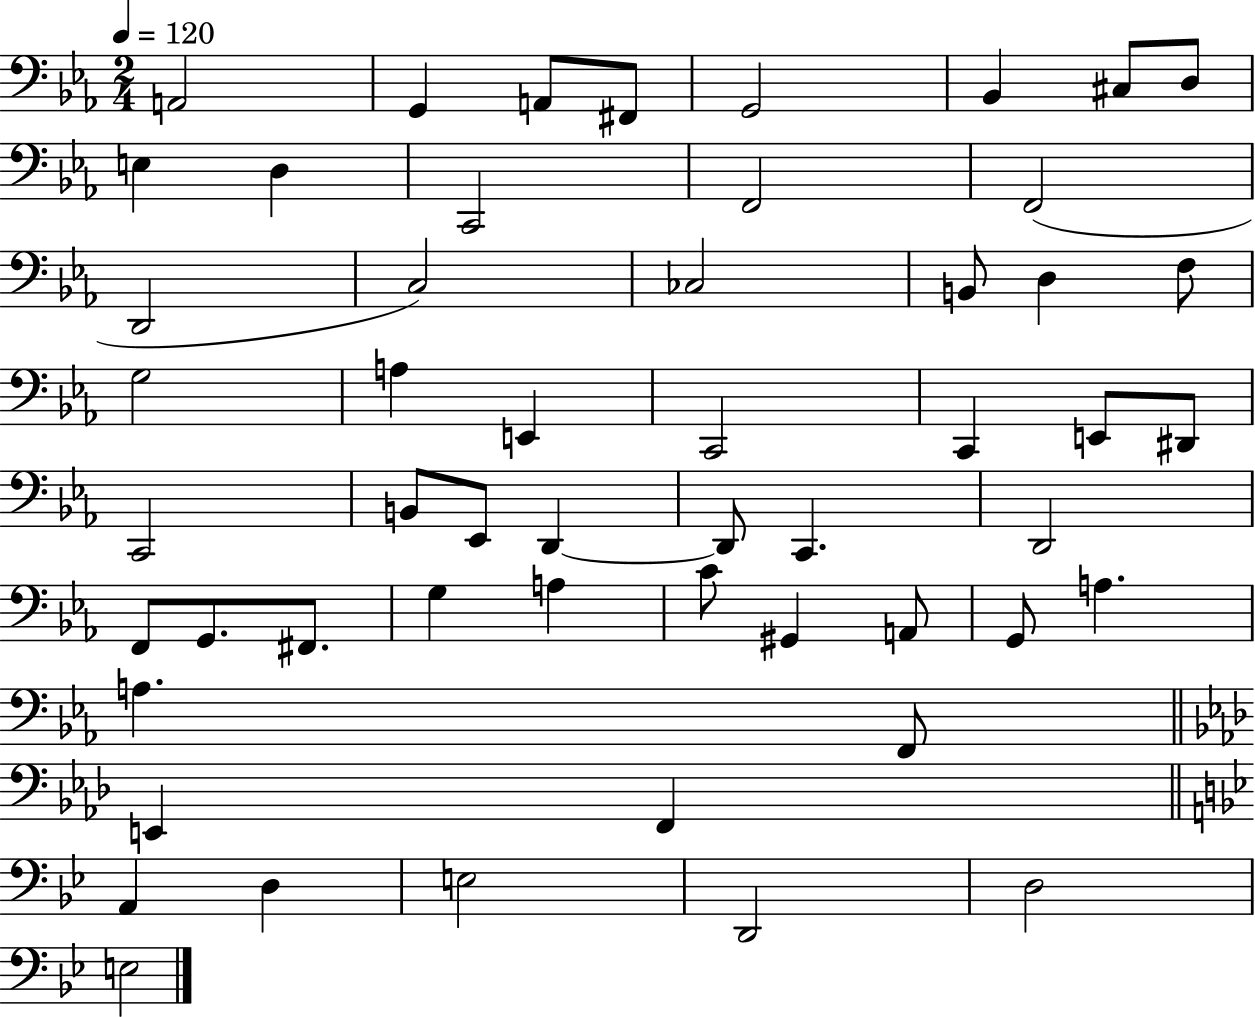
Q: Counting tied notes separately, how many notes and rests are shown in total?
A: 53